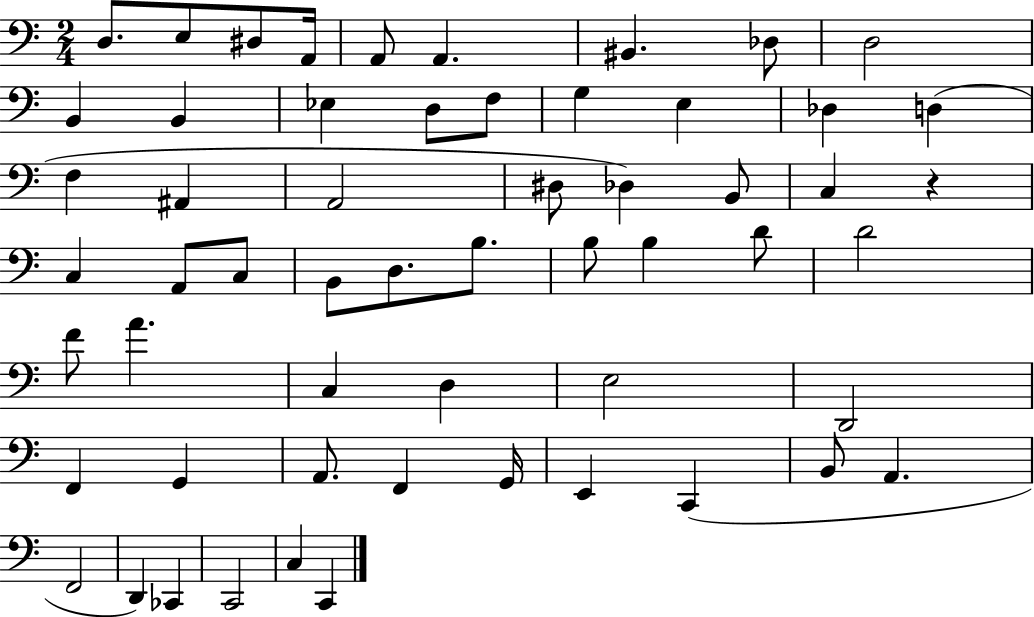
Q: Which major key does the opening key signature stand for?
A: C major